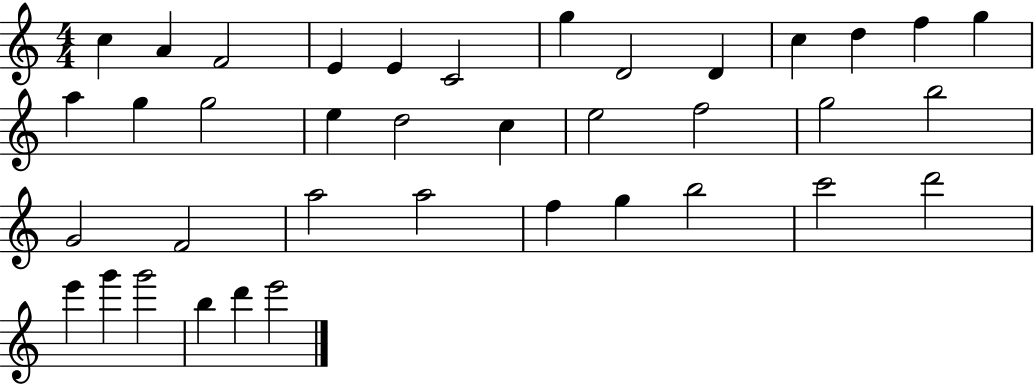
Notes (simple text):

C5/q A4/q F4/h E4/q E4/q C4/h G5/q D4/h D4/q C5/q D5/q F5/q G5/q A5/q G5/q G5/h E5/q D5/h C5/q E5/h F5/h G5/h B5/h G4/h F4/h A5/h A5/h F5/q G5/q B5/h C6/h D6/h E6/q G6/q G6/h B5/q D6/q E6/h